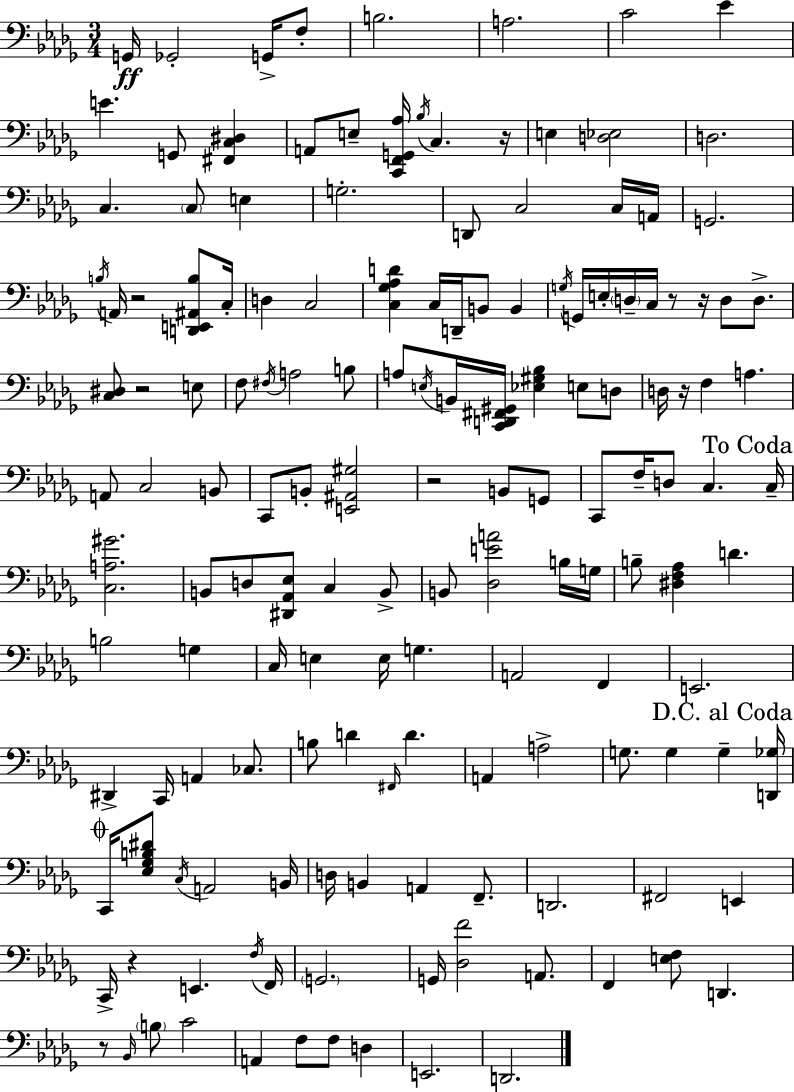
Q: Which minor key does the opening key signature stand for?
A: Bb minor